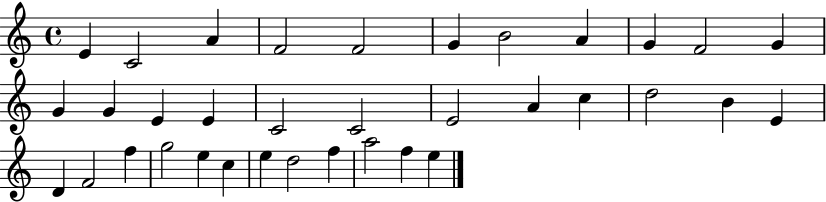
E4/q C4/h A4/q F4/h F4/h G4/q B4/h A4/q G4/q F4/h G4/q G4/q G4/q E4/q E4/q C4/h C4/h E4/h A4/q C5/q D5/h B4/q E4/q D4/q F4/h F5/q G5/h E5/q C5/q E5/q D5/h F5/q A5/h F5/q E5/q